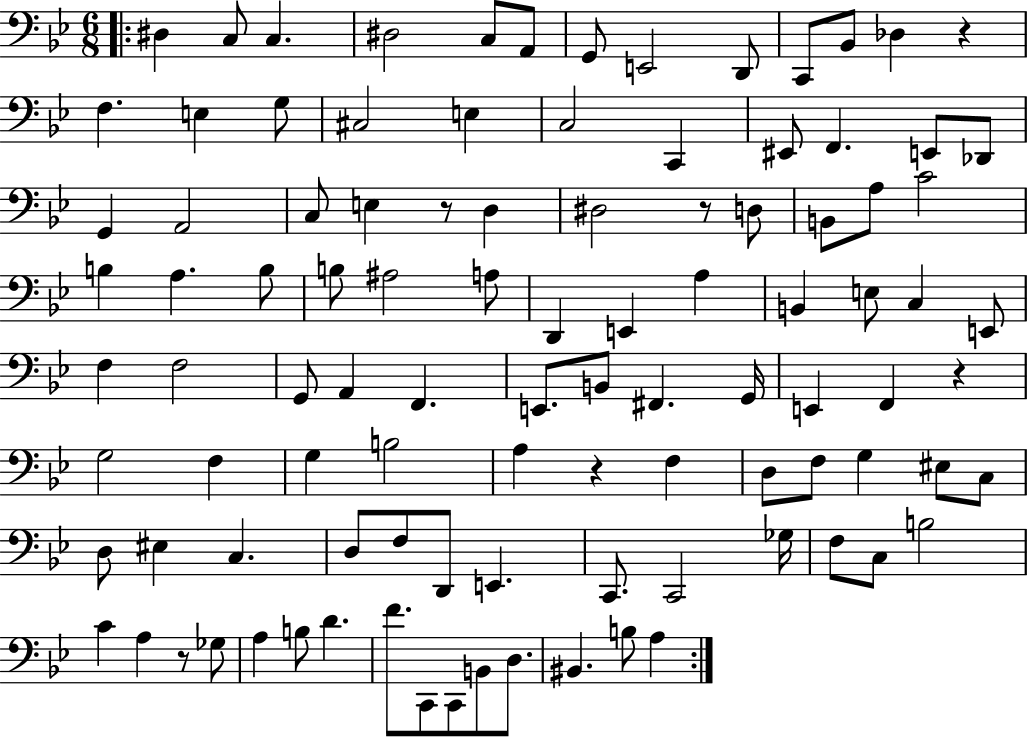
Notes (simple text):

D#3/q C3/e C3/q. D#3/h C3/e A2/e G2/e E2/h D2/e C2/e Bb2/e Db3/q R/q F3/q. E3/q G3/e C#3/h E3/q C3/h C2/q E#2/e F2/q. E2/e Db2/e G2/q A2/h C3/e E3/q R/e D3/q D#3/h R/e D3/e B2/e A3/e C4/h B3/q A3/q. B3/e B3/e A#3/h A3/e D2/q E2/q A3/q B2/q E3/e C3/q E2/e F3/q F3/h G2/e A2/q F2/q. E2/e. B2/e F#2/q. G2/s E2/q F2/q R/q G3/h F3/q G3/q B3/h A3/q R/q F3/q D3/e F3/e G3/q E#3/e C3/e D3/e E#3/q C3/q. D3/e F3/e D2/e E2/q. C2/e. C2/h Gb3/s F3/e C3/e B3/h C4/q A3/q R/e Gb3/e A3/q B3/e D4/q. F4/e. C2/e C2/e B2/e D3/e. B#2/q. B3/e A3/q